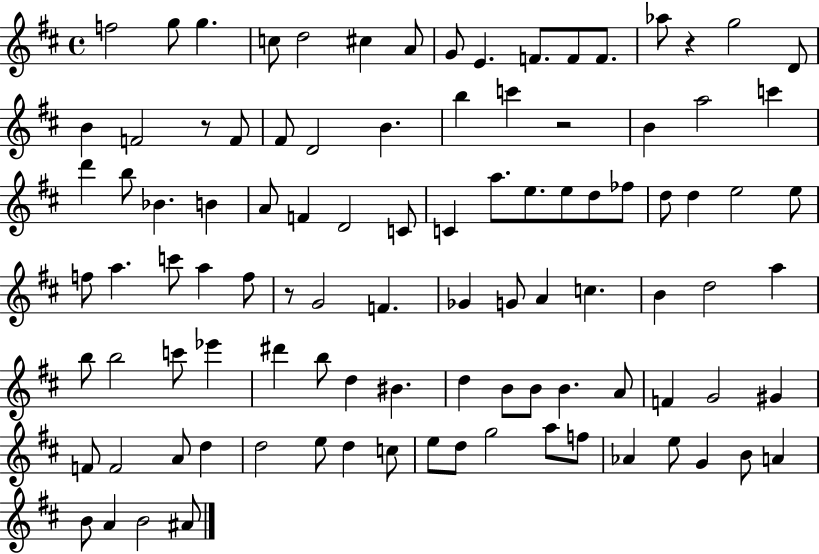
{
  \clef treble
  \time 4/4
  \defaultTimeSignature
  \key d \major
  f''2 g''8 g''4. | c''8 d''2 cis''4 a'8 | g'8 e'4. f'8. f'8 f'8. | aes''8 r4 g''2 d'8 | \break b'4 f'2 r8 f'8 | fis'8 d'2 b'4. | b''4 c'''4 r2 | b'4 a''2 c'''4 | \break d'''4 b''8 bes'4. b'4 | a'8 f'4 d'2 c'8 | c'4 a''8. e''8. e''8 d''8 fes''8 | d''8 d''4 e''2 e''8 | \break f''8 a''4. c'''8 a''4 f''8 | r8 g'2 f'4. | ges'4 g'8 a'4 c''4. | b'4 d''2 a''4 | \break b''8 b''2 c'''8 ees'''4 | dis'''4 b''8 d''4 bis'4. | d''4 b'8 b'8 b'4. a'8 | f'4 g'2 gis'4 | \break f'8 f'2 a'8 d''4 | d''2 e''8 d''4 c''8 | e''8 d''8 g''2 a''8 f''8 | aes'4 e''8 g'4 b'8 a'4 | \break b'8 a'4 b'2 ais'8 | \bar "|."
}